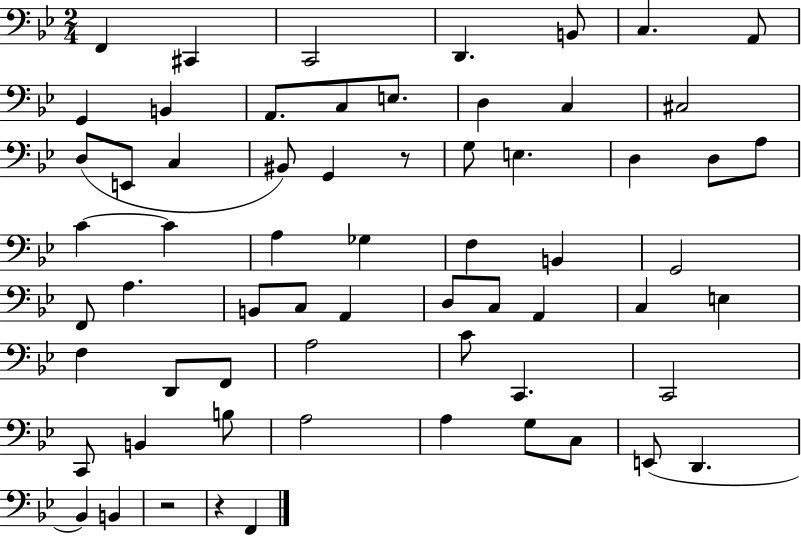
X:1
T:
M:2/4
L:1/8
K:Bb clef=bass
F,,2 ^C,,2 | C,,4 | D,,3 =B,, | C,3 A,, |
G,,2 =B,,2 | A,,3/2 C, =E,3/2 | D,2 C,2 | ^C,4 |
(D, =E,, C,2 | ^B,,) G,,2 z | G, =E,3 | D,2 D, A, |
C2- C2 | A,2 _G,2 | F,2 =B,,2 | G,,4 |
F,, A,3 | =B,, C, A,,2 | D, C, A,,2 | C,2 =E,2 |
F,2 D,, F,, | A,4 | C C,,3 | C,,4 |
C,, =B,,2 =B, | A,4 | A,2 G, C, | (=E,, D,,3 |
B,,2) =B,,2 | z4 | z2 F,,2 |]